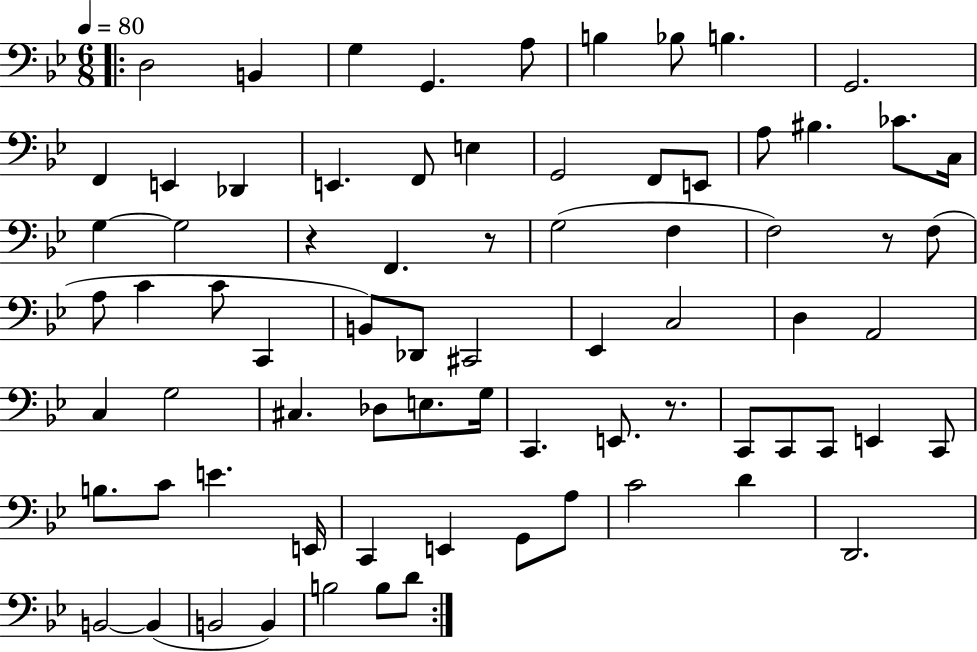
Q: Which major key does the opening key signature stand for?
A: Bb major